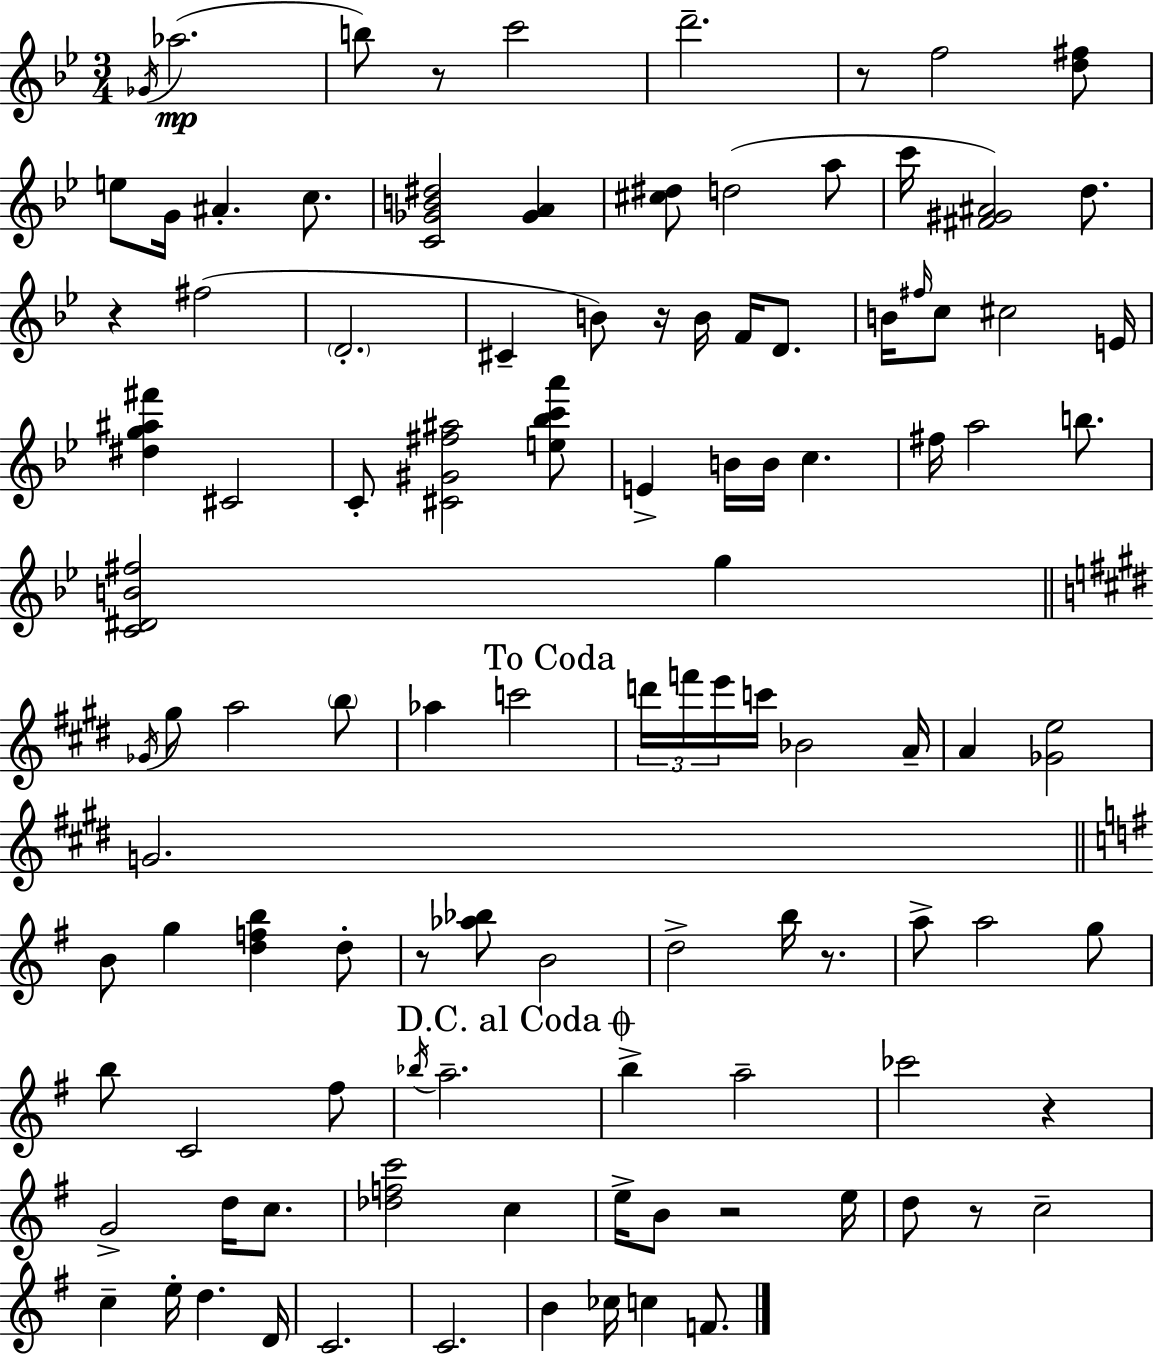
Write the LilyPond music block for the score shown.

{
  \clef treble
  \numericTimeSignature
  \time 3/4
  \key bes \major
  \acciaccatura { ges'16 }(\mp aes''2. | b''8) r8 c'''2 | d'''2.-- | r8 f''2 <d'' fis''>8 | \break e''8 g'16 ais'4.-. c''8. | <c' ges' b' dis''>2 <ges' a'>4 | <cis'' dis''>8 d''2( a''8 | c'''16 <fis' gis' ais'>2) d''8. | \break r4 fis''2( | \parenthesize d'2.-. | cis'4-- b'8) r16 b'16 f'16 d'8. | b'16 \grace { fis''16 } c''8 cis''2 e'16 | \break <dis'' g'' ais'' fis'''>4 cis'2 | c'8-. <cis' gis' fis'' ais''>2 <e'' bes'' c''' a'''>8 | e'4-> b'16 b'16 c''4. | fis''16 a''2 b''8. | \break <c' dis' b' fis''>2 g''4 | \bar "||" \break \key e \major \acciaccatura { ges'16 } gis''8 a''2 \parenthesize b''8 | aes''4 c'''2 | \once \override Score.RehearsalMark.break-visibility = #begin-of-line-invisible \once \override Score.RehearsalMark.self-alignment-X = #RIGHT \mark "To Coda" \tuplet 3/2 { d'''16 f'''16 e'''16 } c'''16 bes'2 a'16-- | a'4 <ges' e''>2 | \break g'2. | \bar "||" \break \key e \minor b'8 g''4 <d'' f'' b''>4 d''8-. | r8 <aes'' bes''>8 b'2 | d''2-> b''16 r8. | a''8-> a''2 g''8 | \break b''8 c'2 fis''8 | \acciaccatura { bes''16 } a''2.-- | \once \override Score.RehearsalMark.break-visibility = #begin-of-line-invisible \once \override Score.RehearsalMark.self-alignment-X = #RIGHT \mark "D.C. al Coda" <>^\markup { \musicglyph "scripts.coda" } b''4-> a''2-- | ces'''2 r4 | \break g'2-> d''16 c''8. | <des'' f'' c'''>2 c''4 | e''16-> b'8 r2 e''16 | d''8 r8 c''2-- | \break c''4-- e''16-. d''4. d'16 | c'2. | c'2. | b'4 ces''16 c''4 f'8. | \break \bar "|."
}